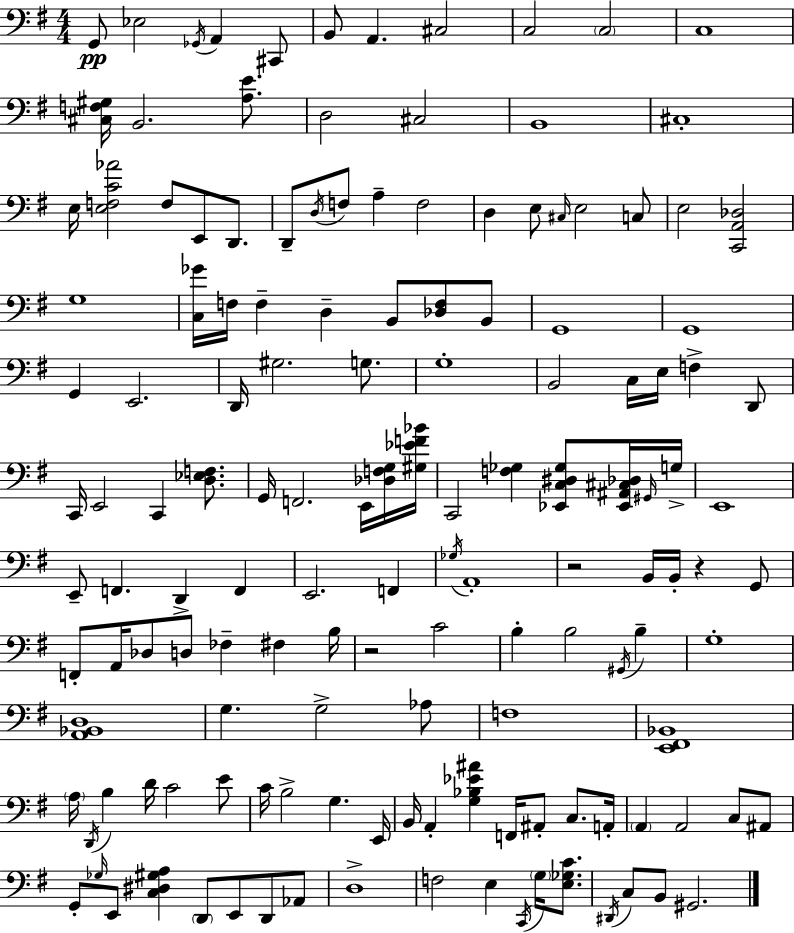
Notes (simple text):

G2/e Eb3/h {Gb2/s} A2/q C#2/e B2/e A2/q. C#3/h C3/h C3/h C3/w [C#3,F3,G#3]/s B2/h. [A3,E4]/e. D3/h C#3/h B2/w C#3/w E3/s [E3,F3,C4,Ab4]/h F3/e E2/e D2/e. D2/e {D3/s} F3/e A3/q F3/h D3/q E3/e {C#3/s} E3/h C3/e E3/h [C2,A2,Db3]/h G3/w [C3,Gb4]/s F3/s F3/q D3/q B2/e [Db3,F3]/e B2/e G2/w G2/w G2/q E2/h. D2/s G#3/h. G3/e. G3/w B2/h C3/s E3/s F3/q D2/e C2/s E2/h C2/q [D3,Eb3,F3]/e. G2/s F2/h. E2/s [Db3,F3,G3]/s [G#3,Eb4,F4,Bb4]/s C2/h [F3,Gb3]/q [Eb2,C3,D#3,Gb3]/e [Eb2,A#2,C#3,Db3]/s {G#2/s} G3/s E2/w E2/e F2/q. D2/q F2/q E2/h. F2/q {Gb3/s} A2/w R/h B2/s B2/s R/q G2/e F2/e A2/s Db3/e D3/e Fb3/q F#3/q B3/s R/h C4/h B3/q B3/h {G#2/s} B3/q G3/w [A2,Bb2,D3]/w G3/q. G3/h Ab3/e F3/w [E2,F#2,Bb2]/w A3/s {D2/s} B3/q D4/s C4/h E4/e C4/s B3/h G3/q. E2/s B2/s A2/q [G3,Bb3,Eb4,A#4]/q F2/s A#2/e C3/e. A2/s A2/q A2/h C3/e A#2/e G2/e {Gb3/s} E2/e [C3,D#3,G#3,A3]/q D2/e E2/e D2/e Ab2/e D3/w F3/h E3/q {C2/s} G3/s [E3,Gb3,C4]/e. {D#2/s} C3/e B2/e G#2/h.